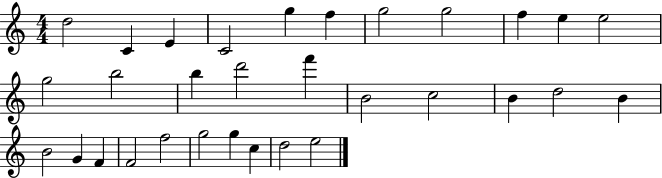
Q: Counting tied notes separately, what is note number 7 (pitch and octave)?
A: G5